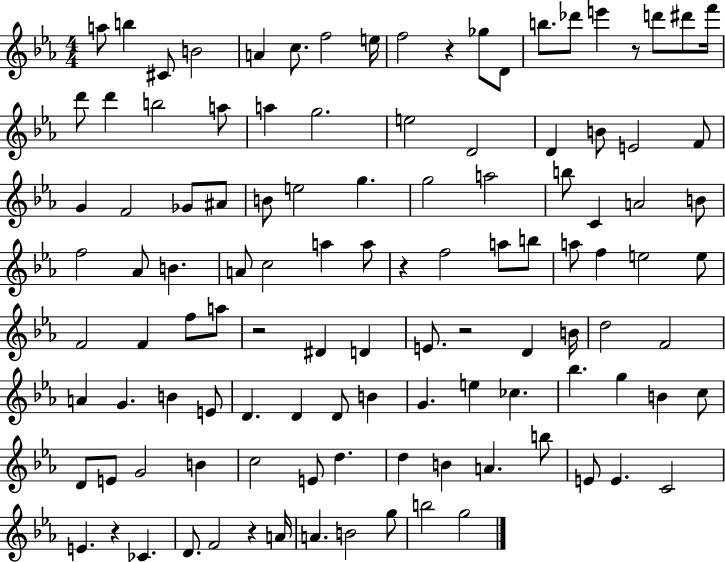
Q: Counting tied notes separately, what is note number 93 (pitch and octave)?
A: B5